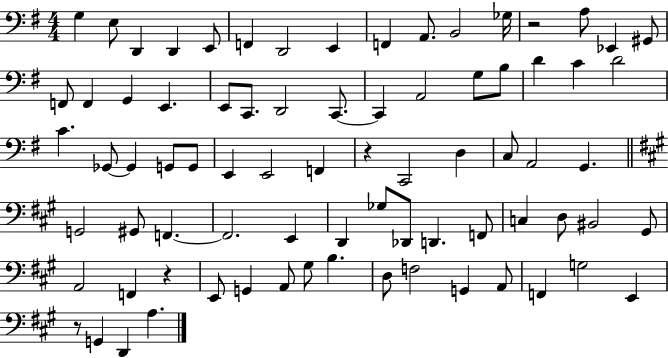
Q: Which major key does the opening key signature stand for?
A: G major